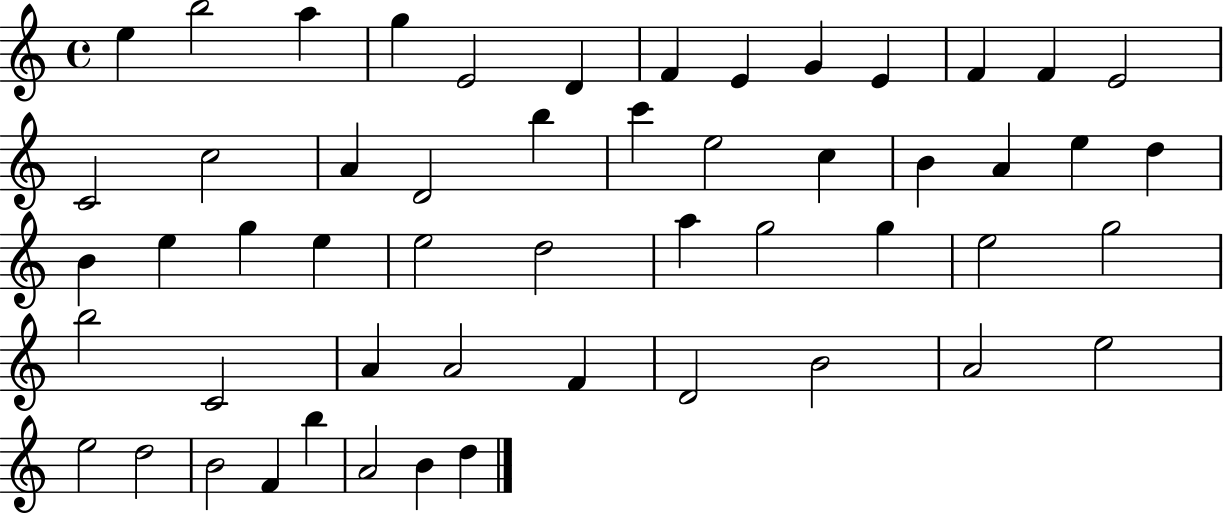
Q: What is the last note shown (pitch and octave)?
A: D5